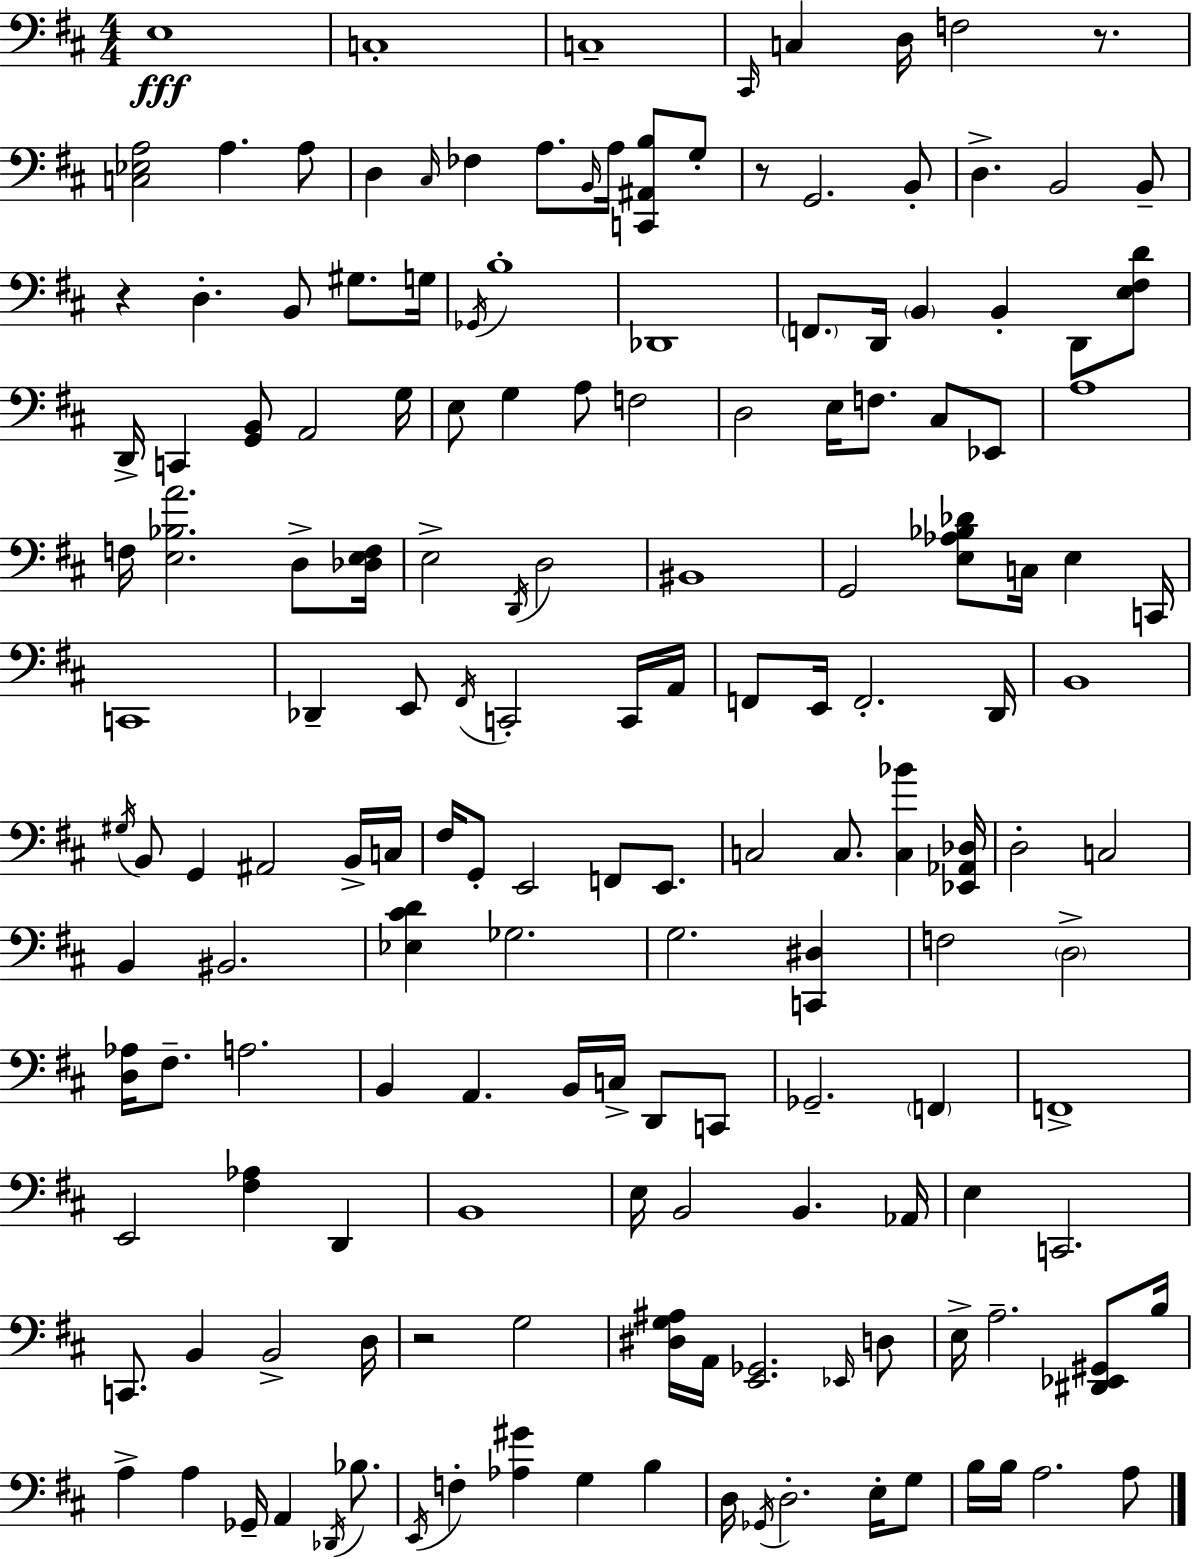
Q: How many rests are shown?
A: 4